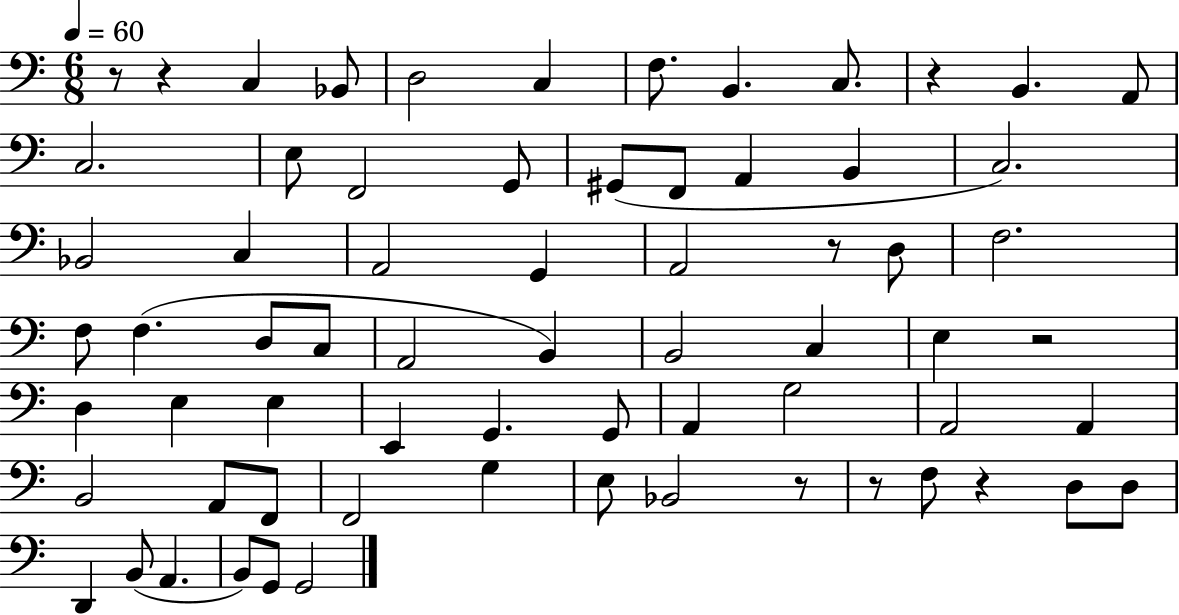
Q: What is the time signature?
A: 6/8